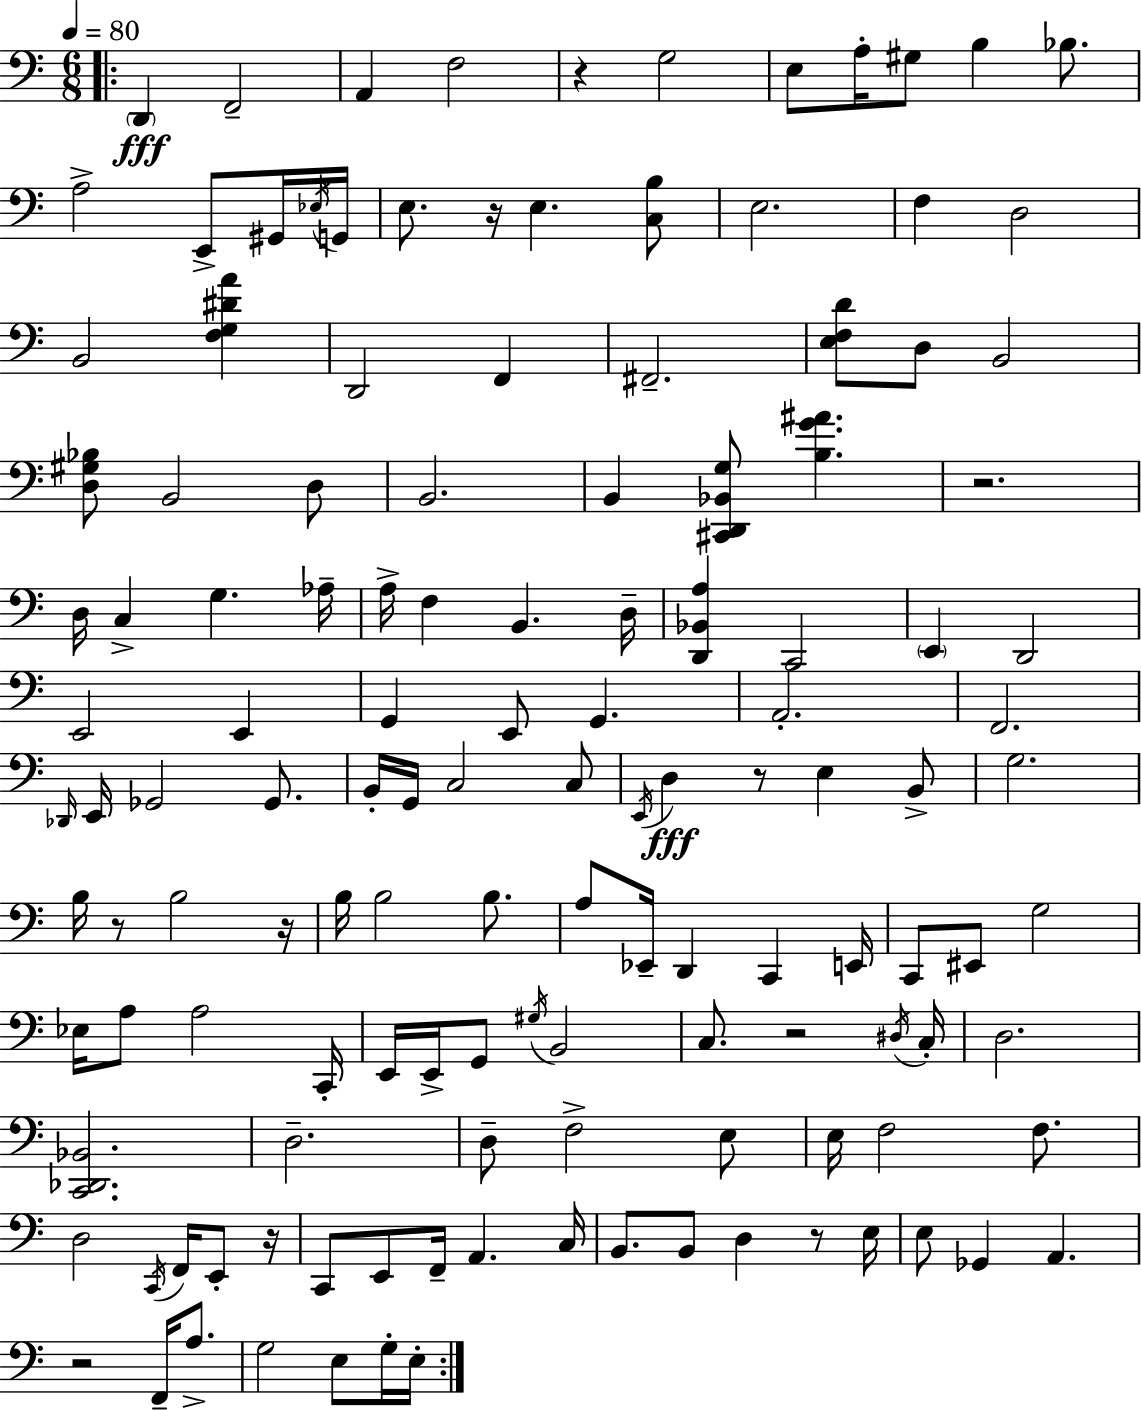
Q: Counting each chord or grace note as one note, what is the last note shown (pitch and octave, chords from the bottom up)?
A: E3